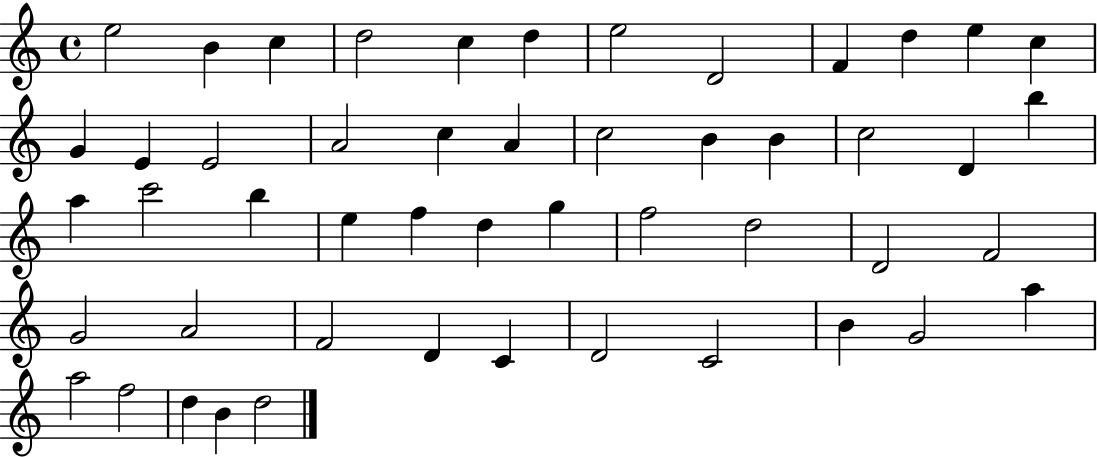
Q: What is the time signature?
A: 4/4